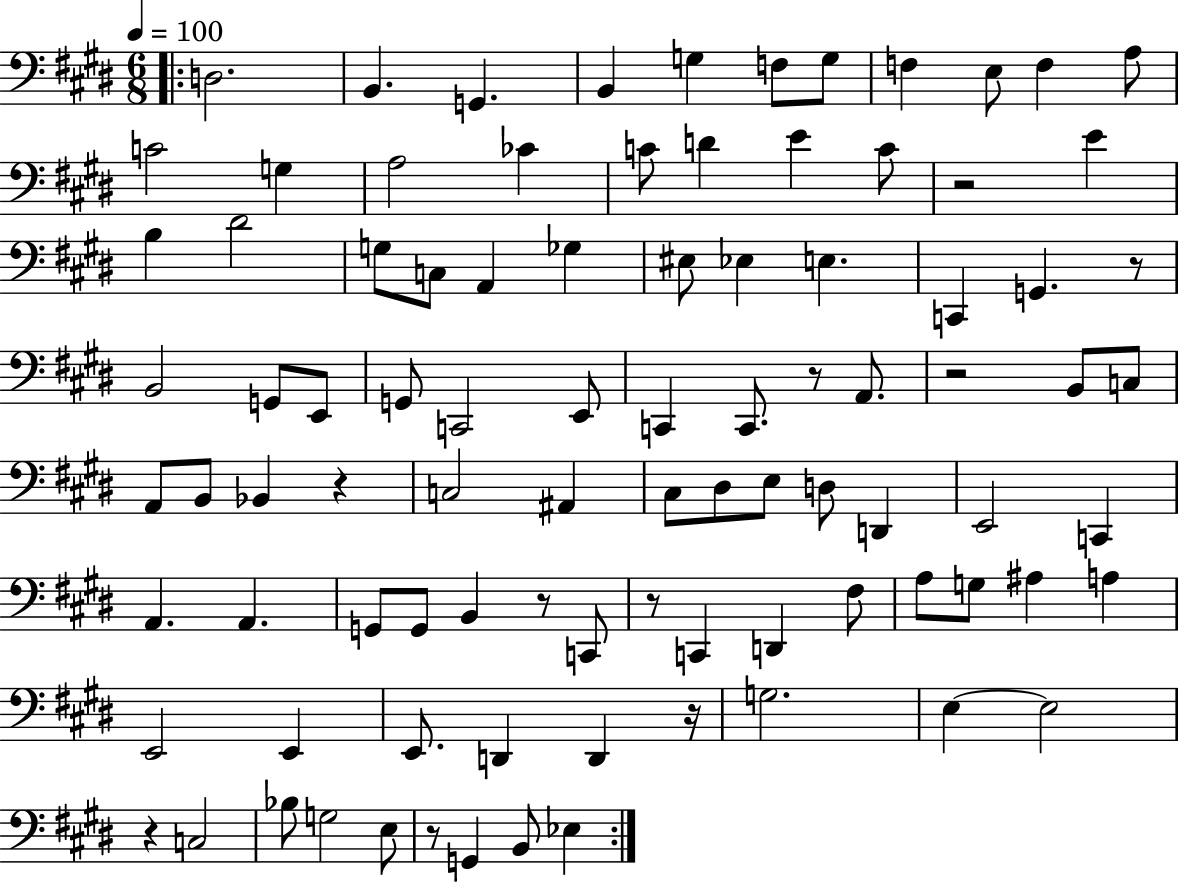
D3/h. B2/q. G2/q. B2/q G3/q F3/e G3/e F3/q E3/e F3/q A3/e C4/h G3/q A3/h Cb4/q C4/e D4/q E4/q C4/e R/h E4/q B3/q D#4/h G3/e C3/e A2/q Gb3/q E#3/e Eb3/q E3/q. C2/q G2/q. R/e B2/h G2/e E2/e G2/e C2/h E2/e C2/q C2/e. R/e A2/e. R/h B2/e C3/e A2/e B2/e Bb2/q R/q C3/h A#2/q C#3/e D#3/e E3/e D3/e D2/q E2/h C2/q A2/q. A2/q. G2/e G2/e B2/q R/e C2/e R/e C2/q D2/q F#3/e A3/e G3/e A#3/q A3/q E2/h E2/q E2/e. D2/q D2/q R/s G3/h. E3/q E3/h R/q C3/h Bb3/e G3/h E3/e R/e G2/q B2/e Eb3/q